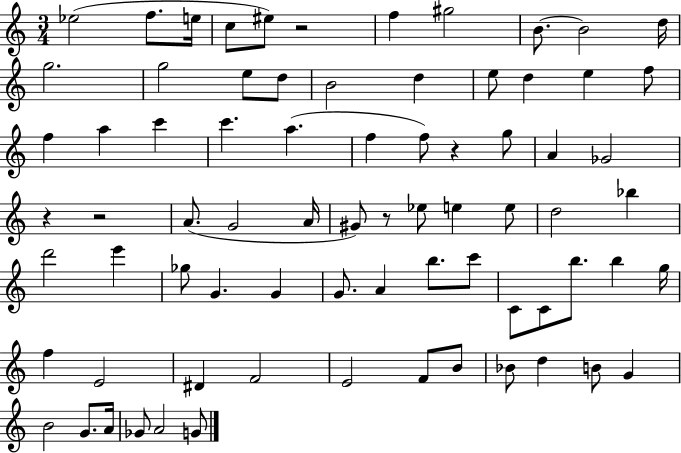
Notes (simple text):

Eb5/h F5/e. E5/s C5/e E#5/e R/h F5/q G#5/h B4/e. B4/h D5/s G5/h. G5/h E5/e D5/e B4/h D5/q E5/e D5/q E5/q F5/e F5/q A5/q C6/q C6/q. A5/q. F5/q F5/e R/q G5/e A4/q Gb4/h R/q R/h A4/e. G4/h A4/s G#4/e R/e Eb5/e E5/q E5/e D5/h Bb5/q D6/h E6/q Gb5/e G4/q. G4/q G4/e. A4/q B5/e. C6/e C4/e C4/e B5/e. B5/q G5/s F5/q E4/h D#4/q F4/h E4/h F4/e B4/e Bb4/e D5/q B4/e G4/q B4/h G4/e. A4/s Gb4/e A4/h G4/e